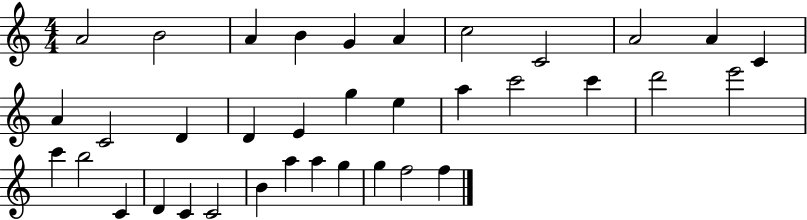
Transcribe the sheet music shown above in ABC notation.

X:1
T:
M:4/4
L:1/8
K:C
A4 B4 | A2 B2 G2 A2 | c4 C4 | A4 A2 C2 |
A2 C4 D2 | D2 E2 g2 e2 | a2 c'4 c'2 | d'4 e'4 |
c'2 b4 C2 | D2 C2 C4 | B2 a2 a2 g2 | g2 f4 f2 |]